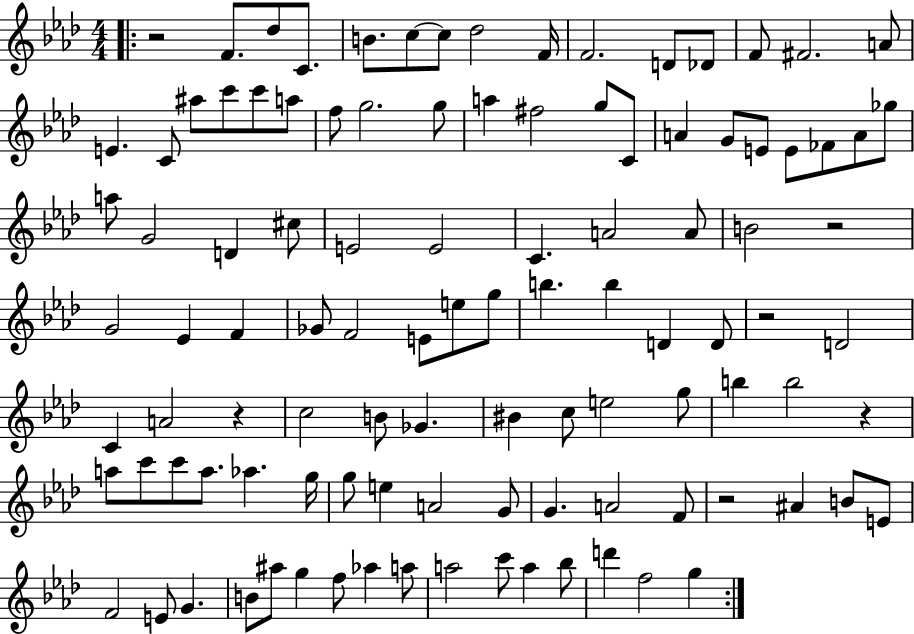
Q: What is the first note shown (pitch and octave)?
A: F4